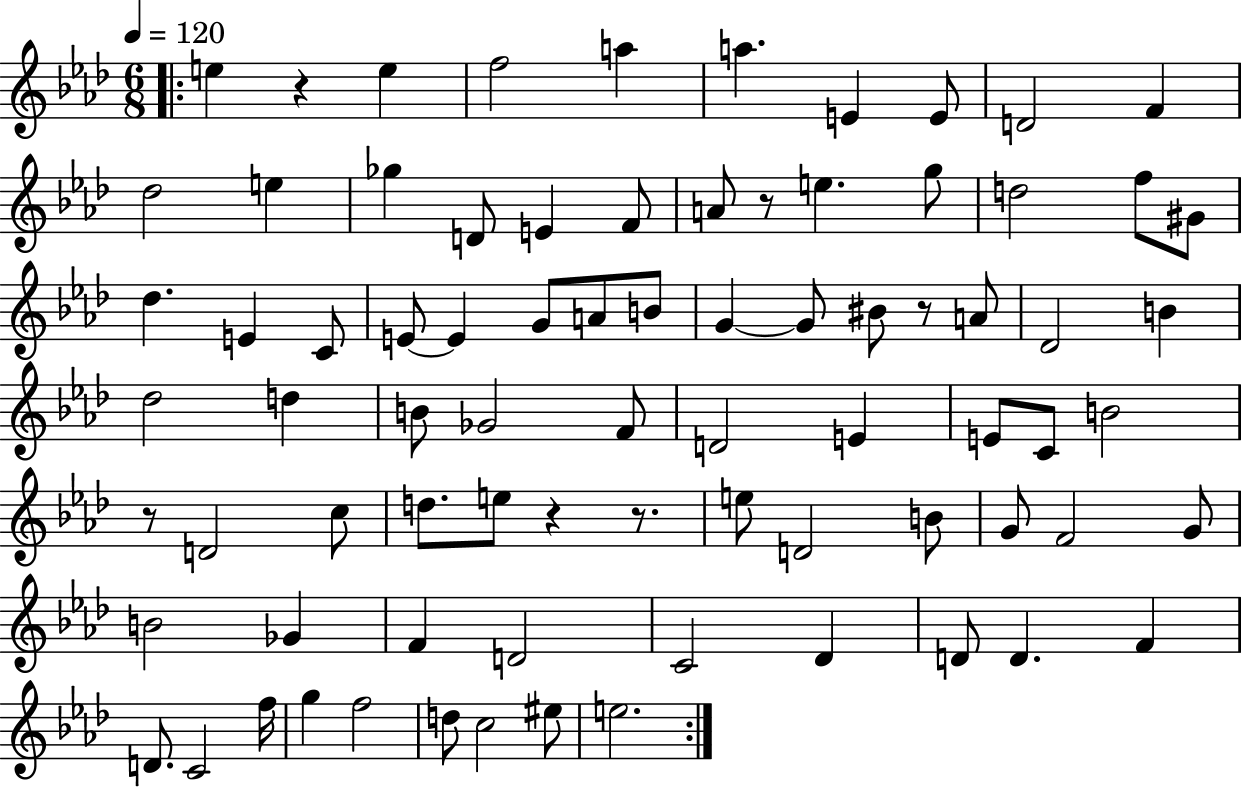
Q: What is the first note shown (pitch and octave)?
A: E5